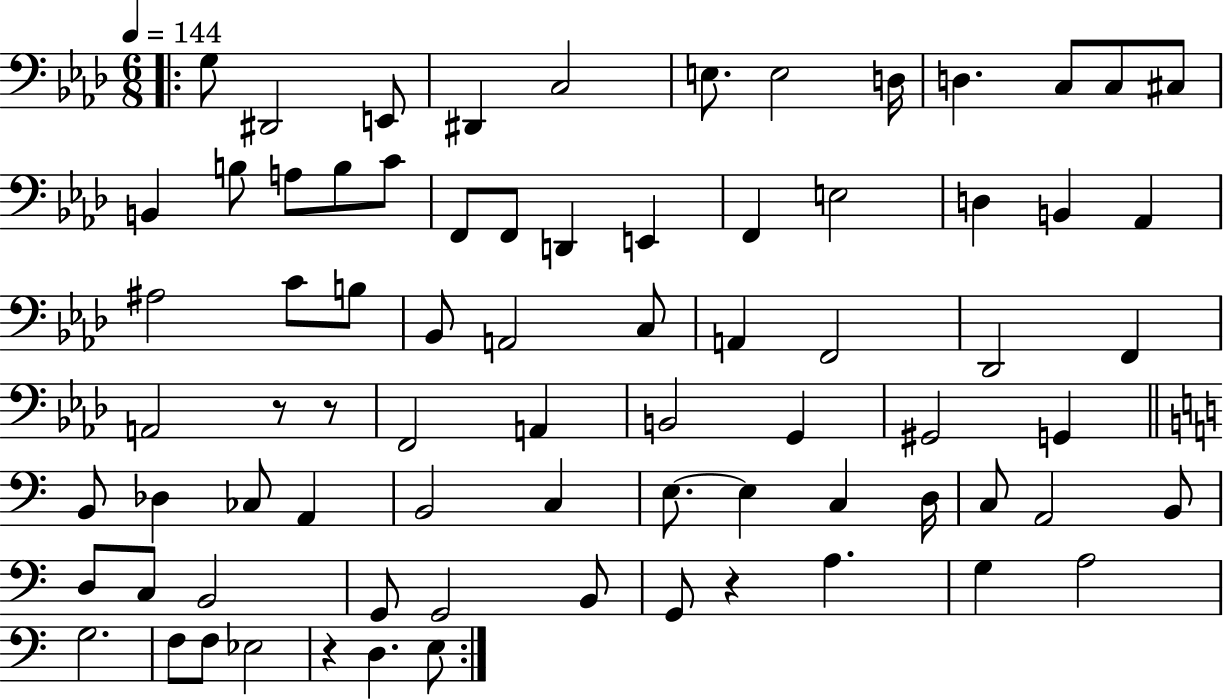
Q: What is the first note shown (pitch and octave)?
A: G3